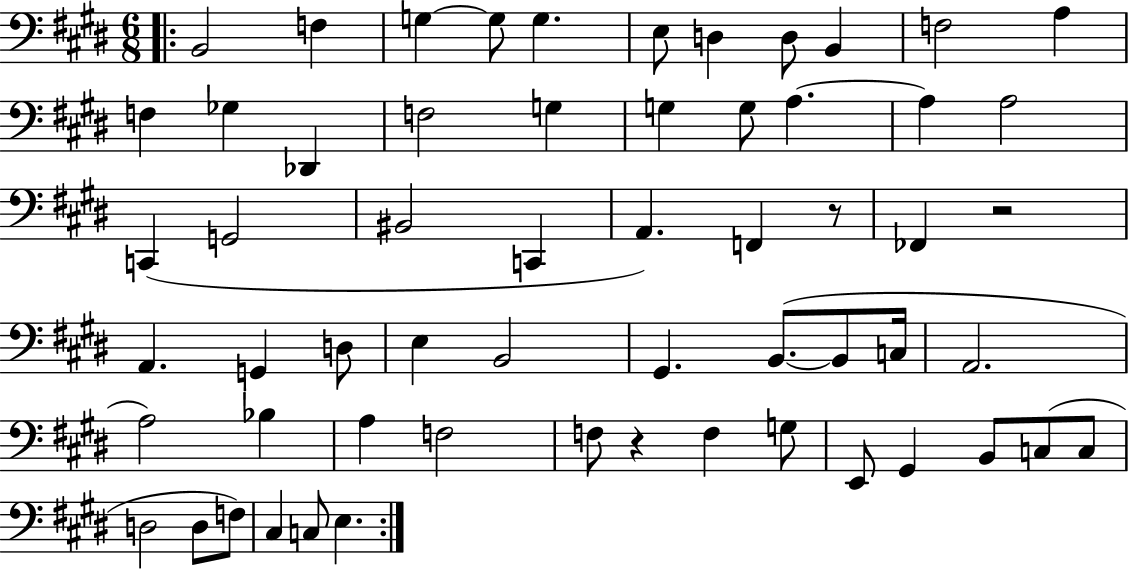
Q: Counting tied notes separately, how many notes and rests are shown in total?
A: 59